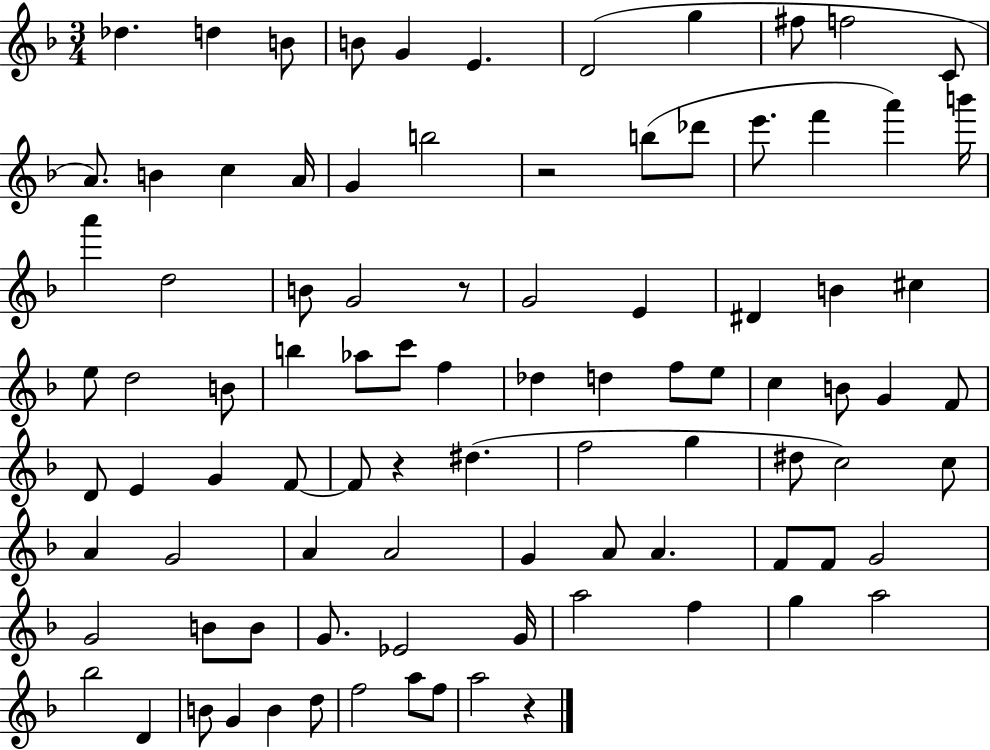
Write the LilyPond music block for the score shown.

{
  \clef treble
  \numericTimeSignature
  \time 3/4
  \key f \major
  des''4. d''4 b'8 | b'8 g'4 e'4. | d'2( g''4 | fis''8 f''2 c'8 | \break a'8.) b'4 c''4 a'16 | g'4 b''2 | r2 b''8( des'''8 | e'''8. f'''4 a'''4) b'''16 | \break a'''4 d''2 | b'8 g'2 r8 | g'2 e'4 | dis'4 b'4 cis''4 | \break e''8 d''2 b'8 | b''4 aes''8 c'''8 f''4 | des''4 d''4 f''8 e''8 | c''4 b'8 g'4 f'8 | \break d'8 e'4 g'4 f'8~ | f'8 r4 dis''4.( | f''2 g''4 | dis''8 c''2) c''8 | \break a'4 g'2 | a'4 a'2 | g'4 a'8 a'4. | f'8 f'8 g'2 | \break g'2 b'8 b'8 | g'8. ees'2 g'16 | a''2 f''4 | g''4 a''2 | \break bes''2 d'4 | b'8 g'4 b'4 d''8 | f''2 a''8 f''8 | a''2 r4 | \break \bar "|."
}